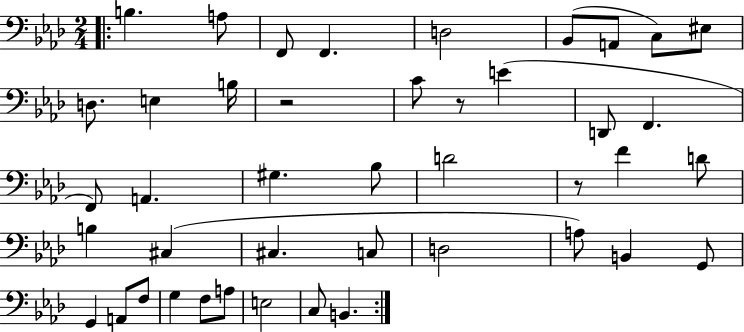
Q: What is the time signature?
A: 2/4